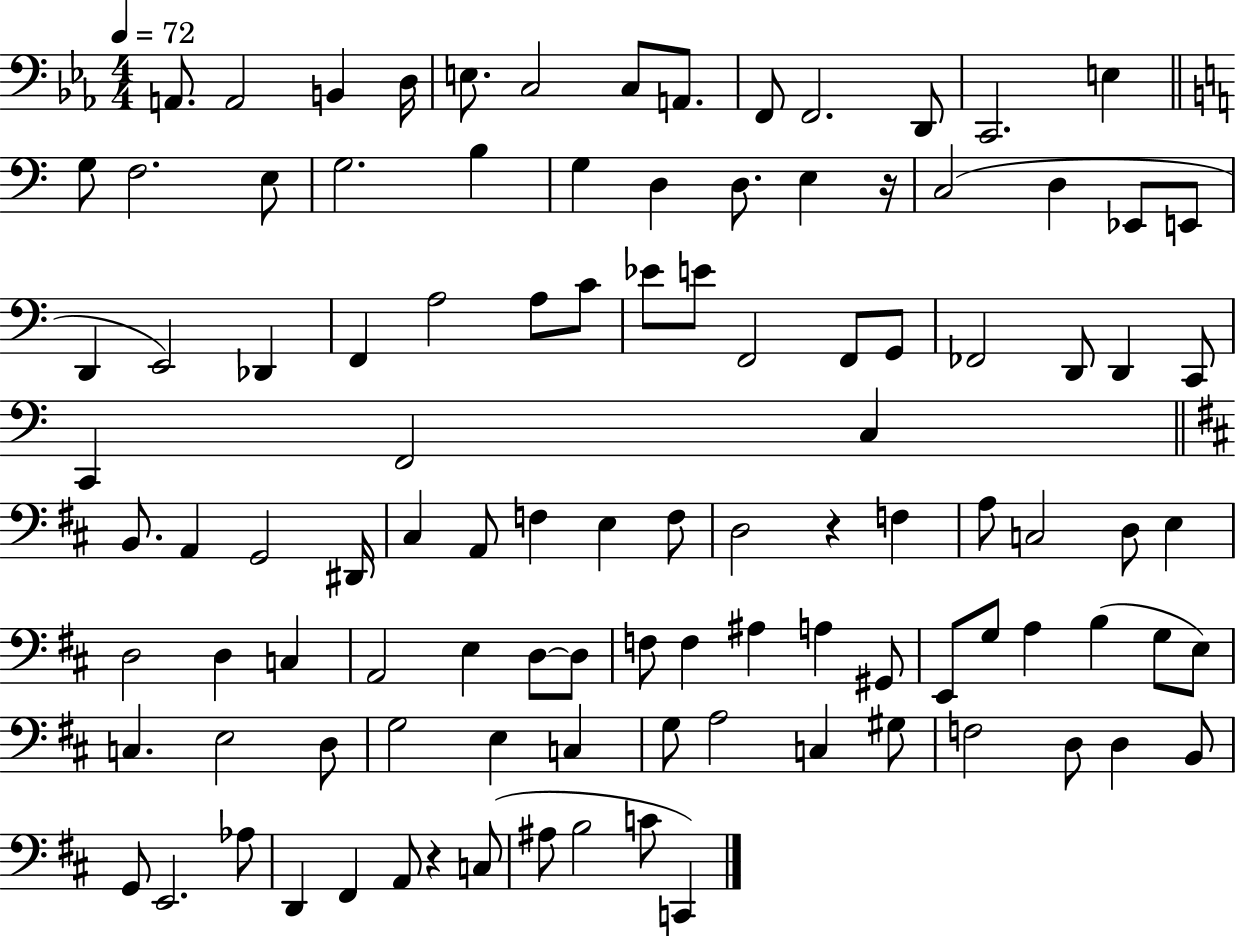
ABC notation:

X:1
T:
M:4/4
L:1/8
Q:1/4=72
K:Eb clef=bass
=A,,3/2 =A,,4 =B,,2 D,/2 | =E,3/2 C,4 C, =A,,3/2 | F,, F,,6 D,, | C,,6 =E,2 ||
K:Am clef=bass
G, F,6 E, | G,6 B,2 | G,2 D,2 D,3/2 E,2 z/2 | (C,4 D,2 _E,, =E,, |
D,,2 E,,4) _D,,2 | F,,2 A,4 A, C | _E =E F,,4 F,, G,, | _F,,4 D,, D,,2 C,, |
C,,2 F,,4 C,2 ||
K:Bm clef=bass
B,,3/2 A,,2 G,,4 ^D,,/2 | C,2 A,, =F,2 E,2 =F, | D,4 z2 =F,2 | A, =C,4 D, E,2 |
D,4 D,2 =C,2 | A,,4 E,2 D,- D, | =F, =F,2 ^A,2 =A,2 ^G,, | E,, G, A,2 (B,2 G, E,) |
=C,3 E,4 D, | G,4 E,2 =C,2 | G, A,4 =C,2 ^G, | =F,4 D, D,2 B,, |
G,, E,,6 _A, | D,,2 F,,2 A,, z2 (=C, | ^A, B,4 =C =C,,2) |]